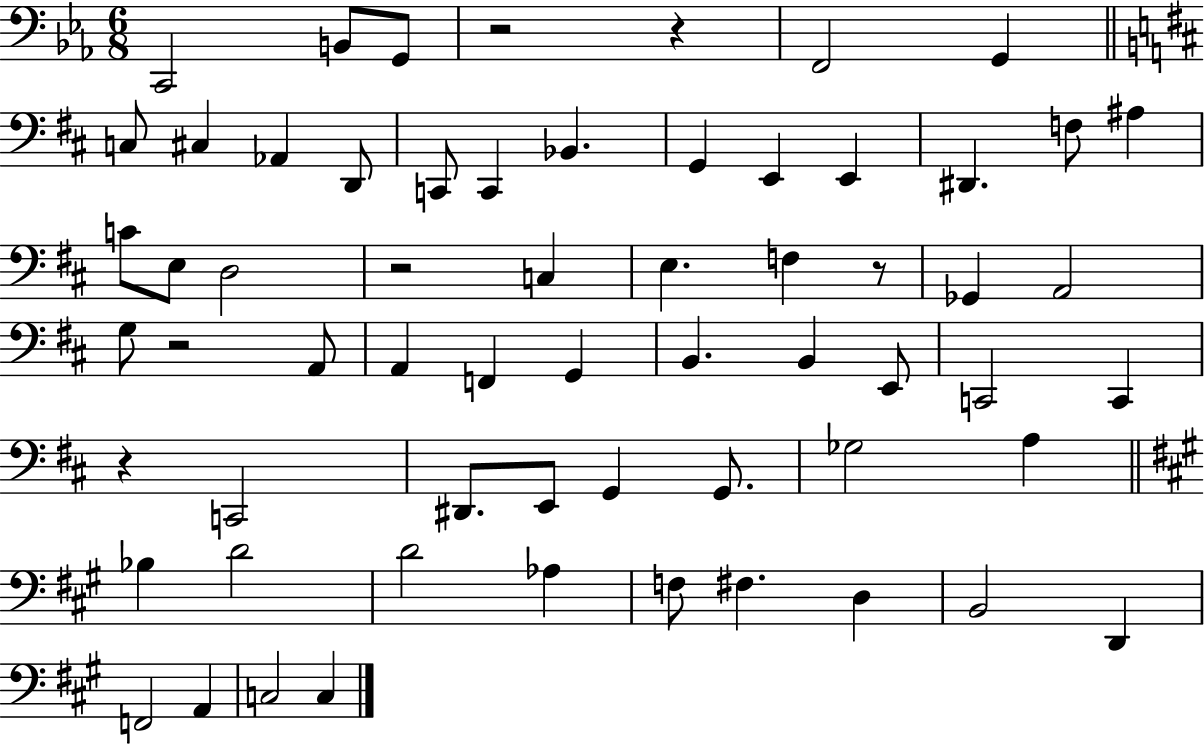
C2/h B2/e G2/e R/h R/q F2/h G2/q C3/e C#3/q Ab2/q D2/e C2/e C2/q Bb2/q. G2/q E2/q E2/q D#2/q. F3/e A#3/q C4/e E3/e D3/h R/h C3/q E3/q. F3/q R/e Gb2/q A2/h G3/e R/h A2/e A2/q F2/q G2/q B2/q. B2/q E2/e C2/h C2/q R/q C2/h D#2/e. E2/e G2/q G2/e. Gb3/h A3/q Bb3/q D4/h D4/h Ab3/q F3/e F#3/q. D3/q B2/h D2/q F2/h A2/q C3/h C3/q